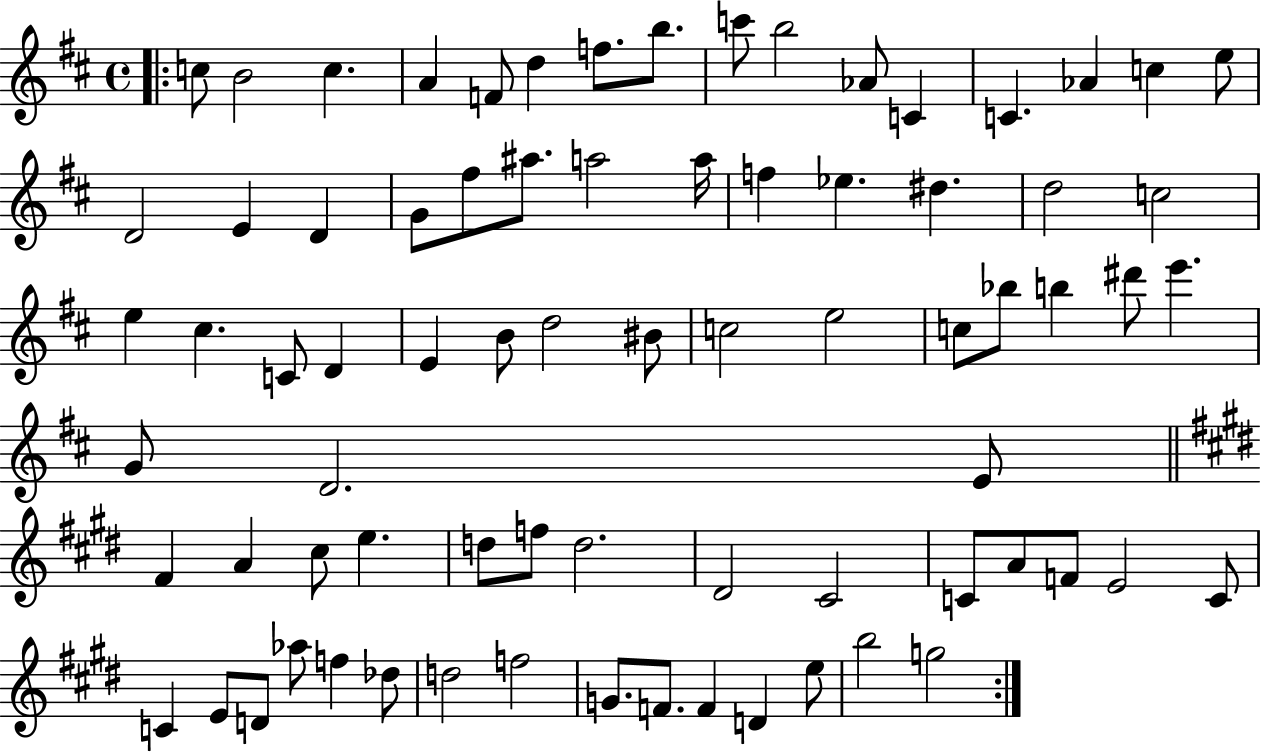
{
  \clef treble
  \time 4/4
  \defaultTimeSignature
  \key d \major
  \repeat volta 2 { \bar ".|:" c''8 b'2 c''4. | a'4 f'8 d''4 f''8. b''8. | c'''8 b''2 aes'8 c'4 | c'4. aes'4 c''4 e''8 | \break d'2 e'4 d'4 | g'8 fis''8 ais''8. a''2 a''16 | f''4 ees''4. dis''4. | d''2 c''2 | \break e''4 cis''4. c'8 d'4 | e'4 b'8 d''2 bis'8 | c''2 e''2 | c''8 bes''8 b''4 dis'''8 e'''4. | \break g'8 d'2. e'8 | \bar "||" \break \key e \major fis'4 a'4 cis''8 e''4. | d''8 f''8 d''2. | dis'2 cis'2 | c'8 a'8 f'8 e'2 c'8 | \break c'4 e'8 d'8 aes''8 f''4 des''8 | d''2 f''2 | g'8. f'8. f'4 d'4 e''8 | b''2 g''2 | \break }
}